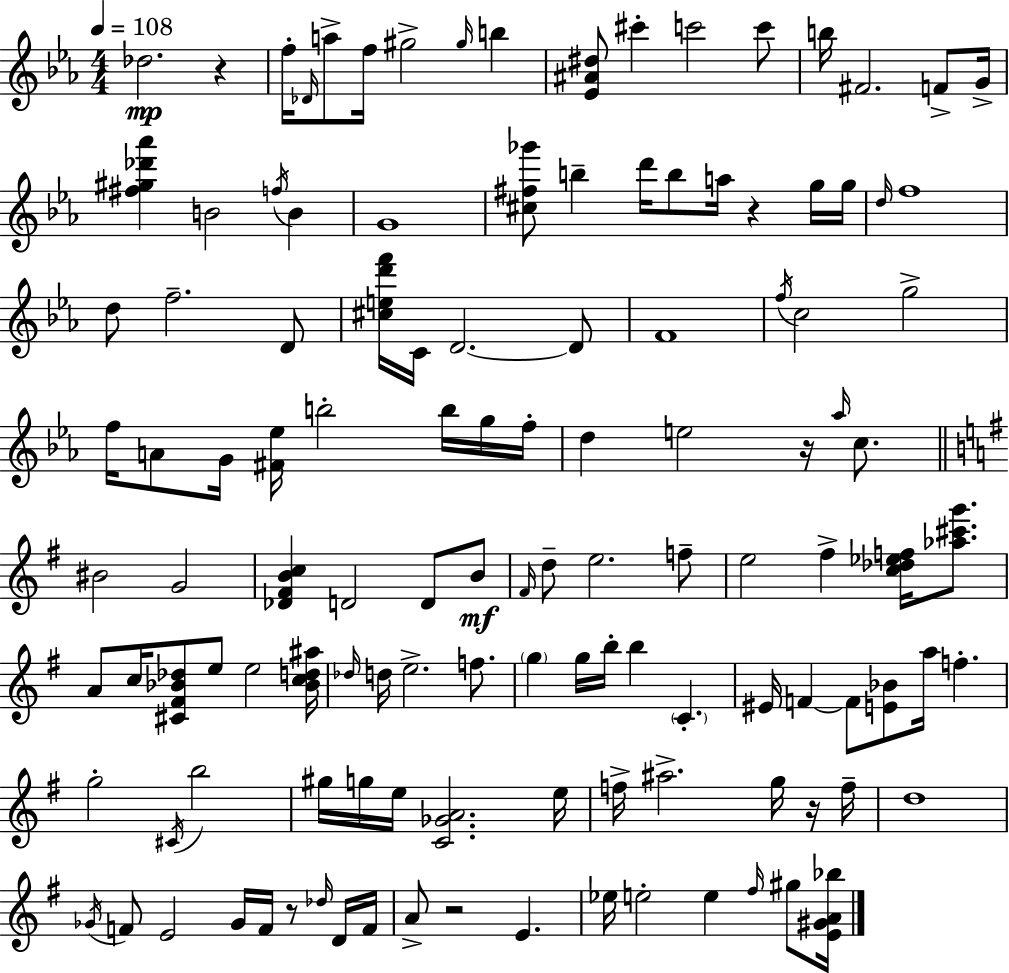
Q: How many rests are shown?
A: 6